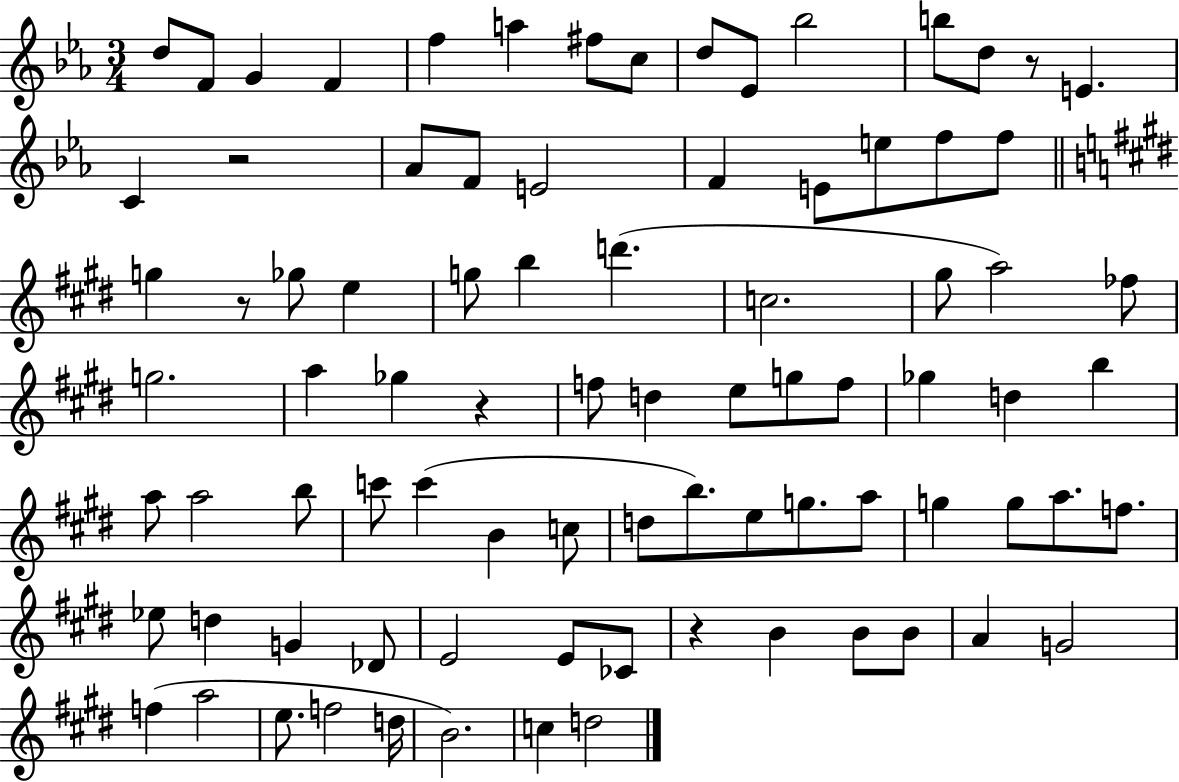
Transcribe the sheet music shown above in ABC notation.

X:1
T:
M:3/4
L:1/8
K:Eb
d F G2 F2 | f2 =a2 ^f c | d E b4 | =b d z =E3 |
C2 z4 | A F =E4 | F2 =E =e f f ||
K:E
=g2 z _g e2 | =g b2 (=d'3 | =c6 | g a4) _f |
=g6 | a2 _g2 z2 | =f =d2 e =g =f | _g2 =d2 b2 |
a a4 b | =c' (=c'2 B2 =c | =d b3/2) e =g3/2 a | =g2 =g a3/2 =f3/2 |
_e =d2 =G2 _D | E4 E _C | z2 B2 B B | A2 =G4 |
(=f2 a4 | e3/2 =f4 =d/2 | B6) | =c2 =d4 |]